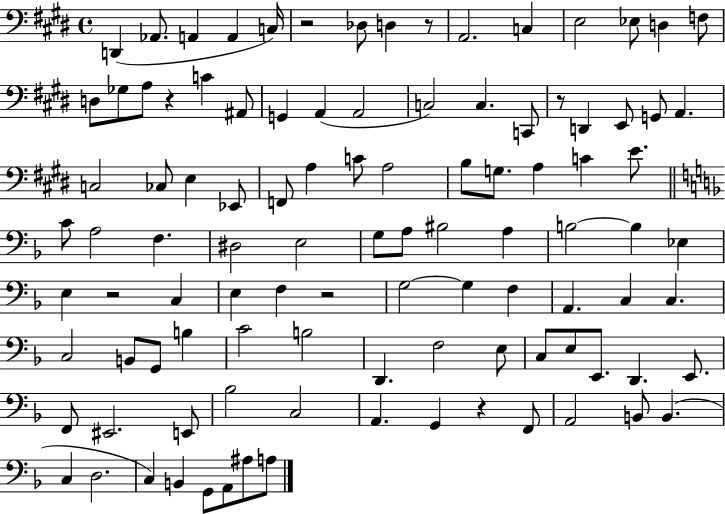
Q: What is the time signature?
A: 4/4